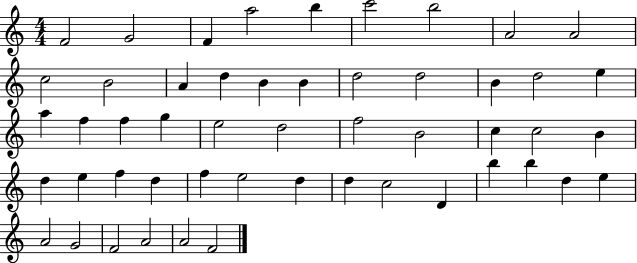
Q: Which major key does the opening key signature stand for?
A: C major